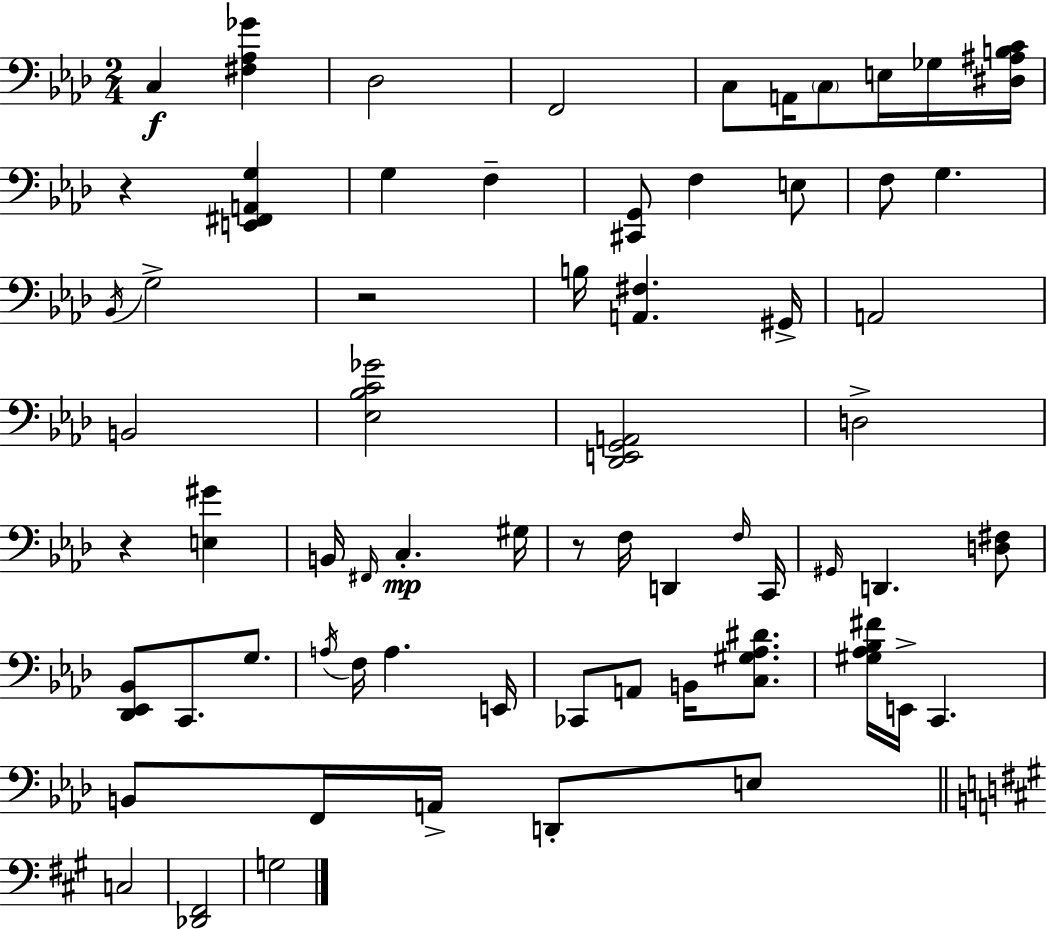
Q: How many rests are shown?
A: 4